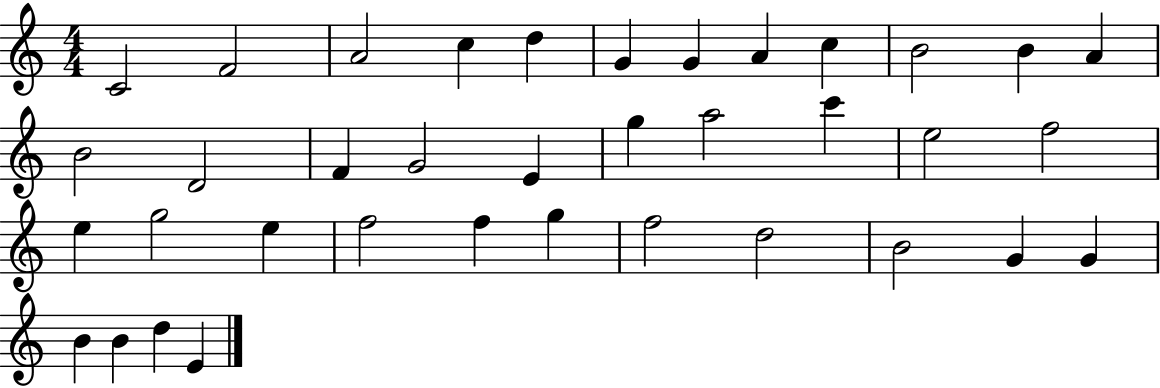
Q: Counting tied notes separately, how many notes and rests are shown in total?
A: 37